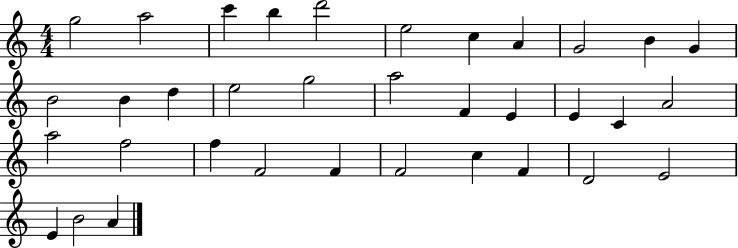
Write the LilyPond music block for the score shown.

{
  \clef treble
  \numericTimeSignature
  \time 4/4
  \key c \major
  g''2 a''2 | c'''4 b''4 d'''2 | e''2 c''4 a'4 | g'2 b'4 g'4 | \break b'2 b'4 d''4 | e''2 g''2 | a''2 f'4 e'4 | e'4 c'4 a'2 | \break a''2 f''2 | f''4 f'2 f'4 | f'2 c''4 f'4 | d'2 e'2 | \break e'4 b'2 a'4 | \bar "|."
}